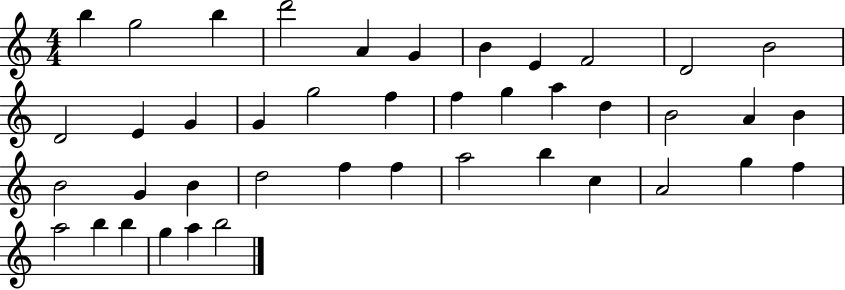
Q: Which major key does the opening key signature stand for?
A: C major